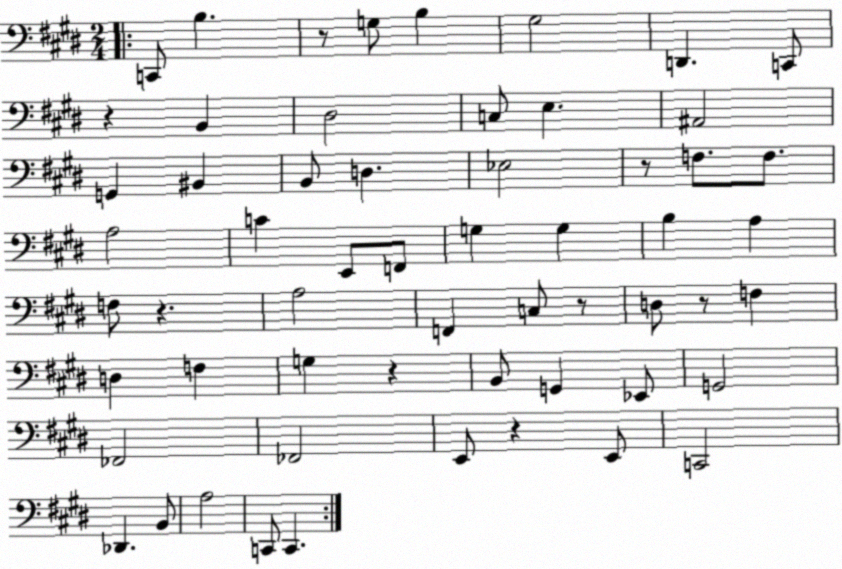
X:1
T:
M:2/4
L:1/8
K:E clef=bass
|: =C,, B,3 | z =G, B,2 | G,4 | =D,,3 =C,, |
z2 B,,2 | D,4 | =C, E,3 | ^A,,4 |
=G,,2 ^B,,2 | B,, =D,3 | _E,4 | z =F,3/2 =F,3/2 |
A,4 | =C2 E,, =F,, | =G,2 =G,2 | B,2 A,2 |
=F, z3 | A,4 | =F,,2 =C, z | =D, z =F,2 |
=D,2 =F,2 | =G,2 z2 | B,, =G,,2 _E,, | =G,,4 |
_F,,4 | _F,,4 | E,, z2 E,, | =C,,4 |
_D,,3 B,, | A,4 | =C,, =C,,3 :|